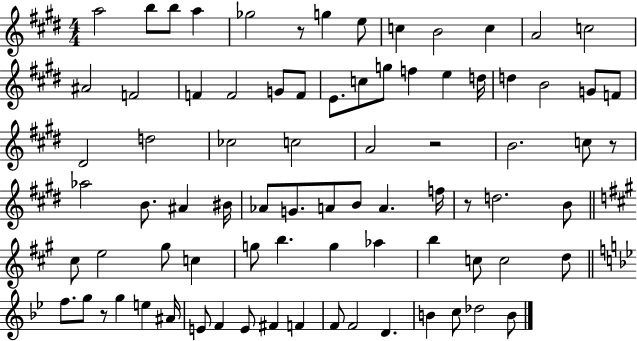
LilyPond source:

{
  \clef treble
  \numericTimeSignature
  \time 4/4
  \key e \major
  a''2 b''8 b''8 a''4 | ges''2 r8 g''4 e''8 | c''4 b'2 c''4 | a'2 c''2 | \break ais'2 f'2 | f'4 f'2 g'8 f'8 | e'8. c''8 g''8 f''4 e''4 d''16 | d''4 b'2 g'8 f'8 | \break dis'2 d''2 | ces''2 c''2 | a'2 r2 | b'2. c''8 r8 | \break aes''2 b'8. ais'4 bis'16 | aes'8 g'8. a'8 b'8 a'4. f''16 | r8 d''2. b'8 | \bar "||" \break \key a \major cis''8 e''2 gis''8 c''4 | g''8 b''4. g''4 aes''4 | b''4 c''8 c''2 d''8 | \bar "||" \break \key bes \major f''8. g''8 r8 g''4 e''4 ais'16 | e'8 f'4 e'8 fis'4 f'4 | f'8 f'2 d'4. | b'4 c''8 des''2 b'8 | \break \bar "|."
}